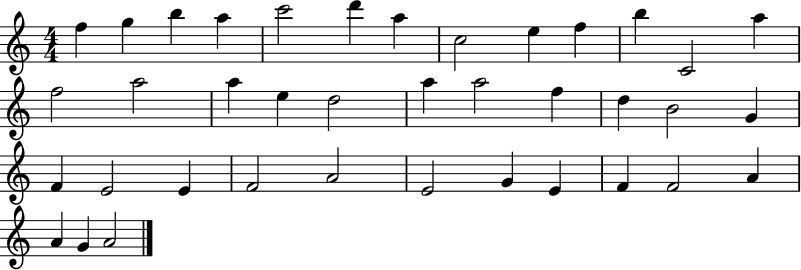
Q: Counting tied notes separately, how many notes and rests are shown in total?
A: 38